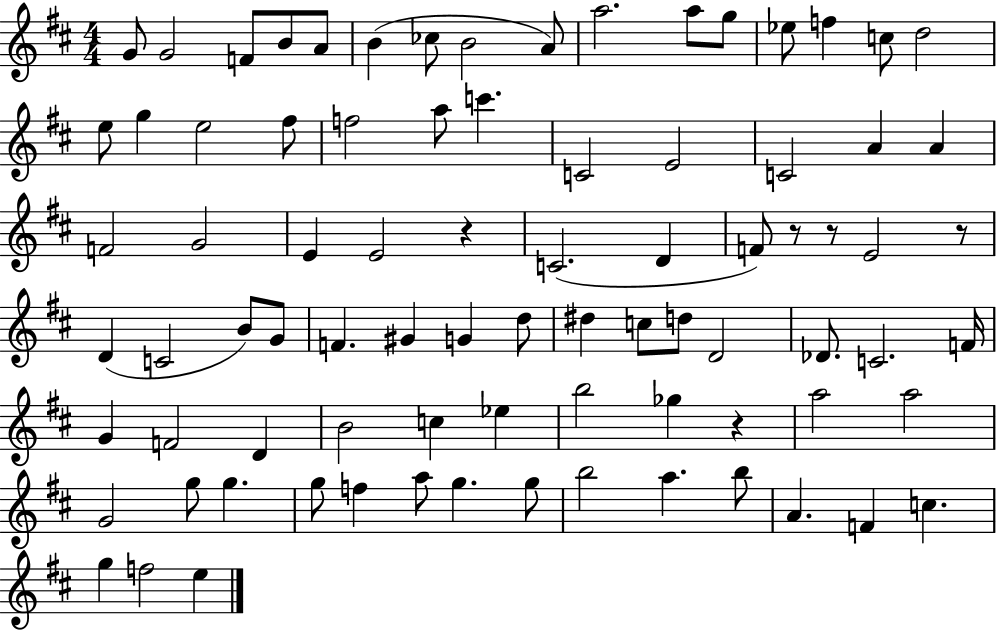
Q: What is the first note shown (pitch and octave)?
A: G4